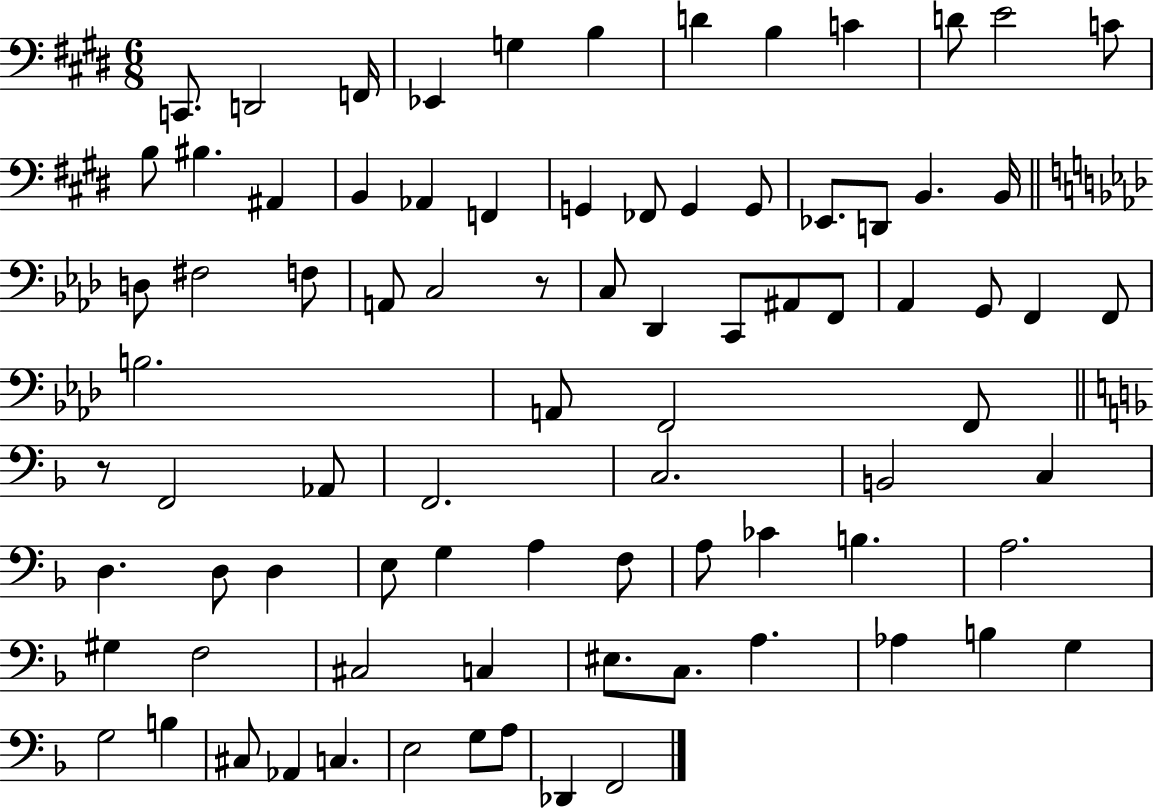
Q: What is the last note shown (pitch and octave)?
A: F2